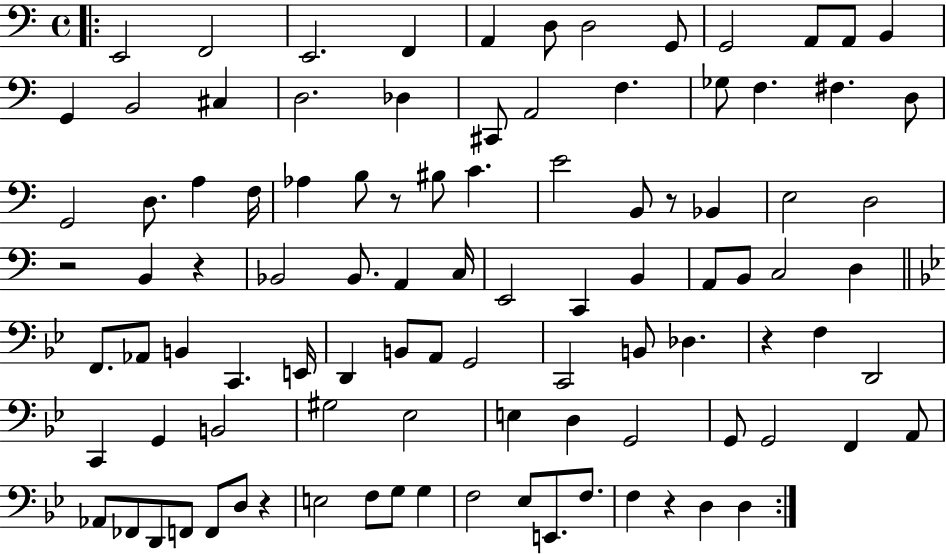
X:1
T:
M:C
L:1/8
K:C clef=bass
|: E,,4 F,,4 | E,,6 F,,2 | A,,2 D, D,4 G,, | G,,4 A,, A,, B,,2 |
G,,2 B,,4 ^C,2 | D,6 _D,2 | ^C,, A,,4 F,3 | _G, F,3 ^F,3 D, |
G,,4 D,3/2 A,2 F,/2 | _A,2 B, z ^B, C3 | E4 B,, z _B,,2 | E,4 D,4 |
z4 B,,2 z2 | _B,,4 _B,,3/2 A,,2 C,/2 | E,,4 C,,2 B,,2 | A,, B,, C,4 D,2 ||
K:Bb clef=bass
F,,3/2 _A,, =B,,2 C,,3 =E,,/2 | D,,2 =B,, A,, G,,4 | C,,4 =B,, _D,3 | z2 F,2 D,,4 |
C,,2 G,,2 =B,,4 | ^G,4 E,4 | =E,2 D,2 G,,4 | G,, G,,4 F,,2 A,, |
_A,, _F,, D,, =F,, =F,, D, z2 | =E,4 F, G, G,2 | F,4 E, =E,,3/2 F,3/2 | F,2 z2 D,2 D,2 :|